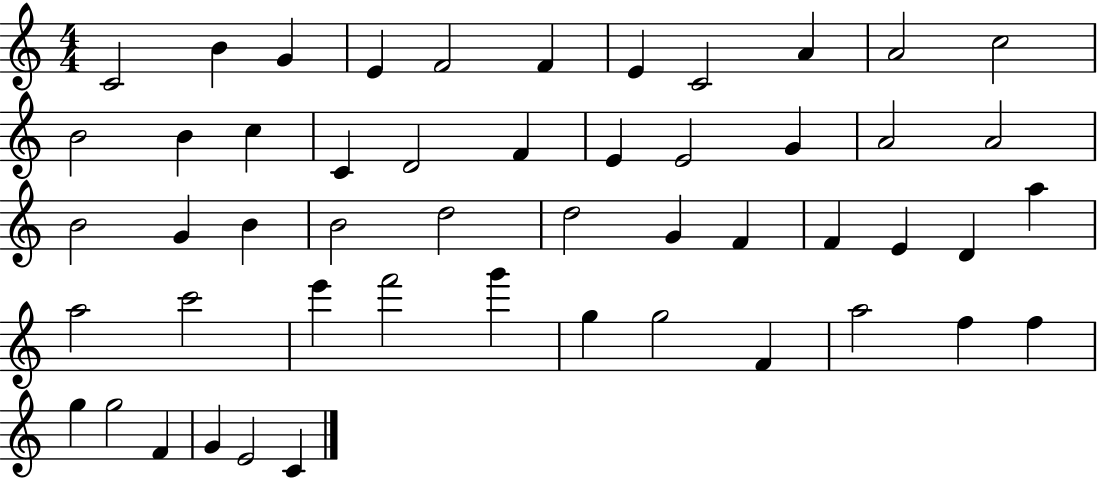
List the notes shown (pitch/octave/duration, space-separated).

C4/h B4/q G4/q E4/q F4/h F4/q E4/q C4/h A4/q A4/h C5/h B4/h B4/q C5/q C4/q D4/h F4/q E4/q E4/h G4/q A4/h A4/h B4/h G4/q B4/q B4/h D5/h D5/h G4/q F4/q F4/q E4/q D4/q A5/q A5/h C6/h E6/q F6/h G6/q G5/q G5/h F4/q A5/h F5/q F5/q G5/q G5/h F4/q G4/q E4/h C4/q